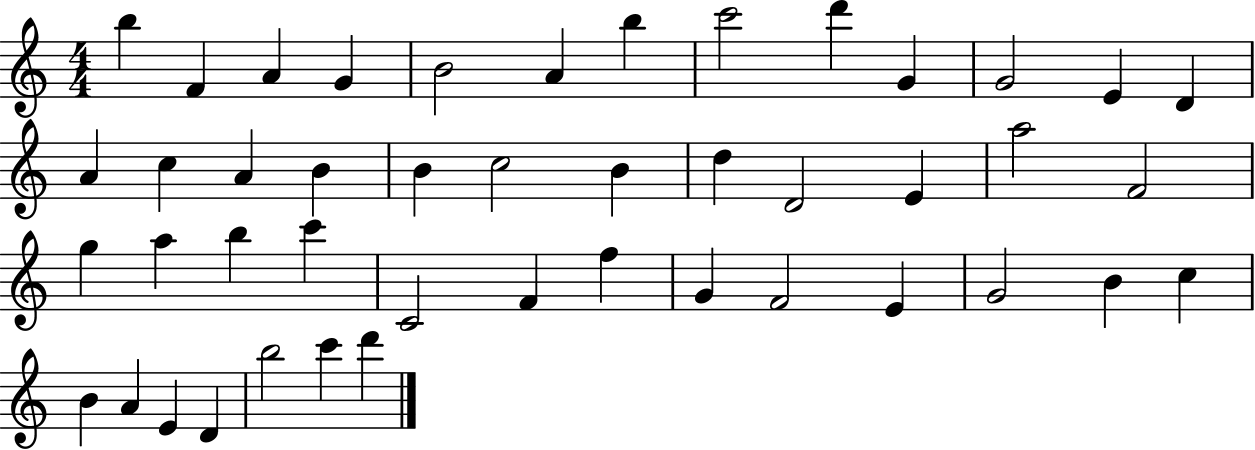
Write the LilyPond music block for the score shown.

{
  \clef treble
  \numericTimeSignature
  \time 4/4
  \key c \major
  b''4 f'4 a'4 g'4 | b'2 a'4 b''4 | c'''2 d'''4 g'4 | g'2 e'4 d'4 | \break a'4 c''4 a'4 b'4 | b'4 c''2 b'4 | d''4 d'2 e'4 | a''2 f'2 | \break g''4 a''4 b''4 c'''4 | c'2 f'4 f''4 | g'4 f'2 e'4 | g'2 b'4 c''4 | \break b'4 a'4 e'4 d'4 | b''2 c'''4 d'''4 | \bar "|."
}